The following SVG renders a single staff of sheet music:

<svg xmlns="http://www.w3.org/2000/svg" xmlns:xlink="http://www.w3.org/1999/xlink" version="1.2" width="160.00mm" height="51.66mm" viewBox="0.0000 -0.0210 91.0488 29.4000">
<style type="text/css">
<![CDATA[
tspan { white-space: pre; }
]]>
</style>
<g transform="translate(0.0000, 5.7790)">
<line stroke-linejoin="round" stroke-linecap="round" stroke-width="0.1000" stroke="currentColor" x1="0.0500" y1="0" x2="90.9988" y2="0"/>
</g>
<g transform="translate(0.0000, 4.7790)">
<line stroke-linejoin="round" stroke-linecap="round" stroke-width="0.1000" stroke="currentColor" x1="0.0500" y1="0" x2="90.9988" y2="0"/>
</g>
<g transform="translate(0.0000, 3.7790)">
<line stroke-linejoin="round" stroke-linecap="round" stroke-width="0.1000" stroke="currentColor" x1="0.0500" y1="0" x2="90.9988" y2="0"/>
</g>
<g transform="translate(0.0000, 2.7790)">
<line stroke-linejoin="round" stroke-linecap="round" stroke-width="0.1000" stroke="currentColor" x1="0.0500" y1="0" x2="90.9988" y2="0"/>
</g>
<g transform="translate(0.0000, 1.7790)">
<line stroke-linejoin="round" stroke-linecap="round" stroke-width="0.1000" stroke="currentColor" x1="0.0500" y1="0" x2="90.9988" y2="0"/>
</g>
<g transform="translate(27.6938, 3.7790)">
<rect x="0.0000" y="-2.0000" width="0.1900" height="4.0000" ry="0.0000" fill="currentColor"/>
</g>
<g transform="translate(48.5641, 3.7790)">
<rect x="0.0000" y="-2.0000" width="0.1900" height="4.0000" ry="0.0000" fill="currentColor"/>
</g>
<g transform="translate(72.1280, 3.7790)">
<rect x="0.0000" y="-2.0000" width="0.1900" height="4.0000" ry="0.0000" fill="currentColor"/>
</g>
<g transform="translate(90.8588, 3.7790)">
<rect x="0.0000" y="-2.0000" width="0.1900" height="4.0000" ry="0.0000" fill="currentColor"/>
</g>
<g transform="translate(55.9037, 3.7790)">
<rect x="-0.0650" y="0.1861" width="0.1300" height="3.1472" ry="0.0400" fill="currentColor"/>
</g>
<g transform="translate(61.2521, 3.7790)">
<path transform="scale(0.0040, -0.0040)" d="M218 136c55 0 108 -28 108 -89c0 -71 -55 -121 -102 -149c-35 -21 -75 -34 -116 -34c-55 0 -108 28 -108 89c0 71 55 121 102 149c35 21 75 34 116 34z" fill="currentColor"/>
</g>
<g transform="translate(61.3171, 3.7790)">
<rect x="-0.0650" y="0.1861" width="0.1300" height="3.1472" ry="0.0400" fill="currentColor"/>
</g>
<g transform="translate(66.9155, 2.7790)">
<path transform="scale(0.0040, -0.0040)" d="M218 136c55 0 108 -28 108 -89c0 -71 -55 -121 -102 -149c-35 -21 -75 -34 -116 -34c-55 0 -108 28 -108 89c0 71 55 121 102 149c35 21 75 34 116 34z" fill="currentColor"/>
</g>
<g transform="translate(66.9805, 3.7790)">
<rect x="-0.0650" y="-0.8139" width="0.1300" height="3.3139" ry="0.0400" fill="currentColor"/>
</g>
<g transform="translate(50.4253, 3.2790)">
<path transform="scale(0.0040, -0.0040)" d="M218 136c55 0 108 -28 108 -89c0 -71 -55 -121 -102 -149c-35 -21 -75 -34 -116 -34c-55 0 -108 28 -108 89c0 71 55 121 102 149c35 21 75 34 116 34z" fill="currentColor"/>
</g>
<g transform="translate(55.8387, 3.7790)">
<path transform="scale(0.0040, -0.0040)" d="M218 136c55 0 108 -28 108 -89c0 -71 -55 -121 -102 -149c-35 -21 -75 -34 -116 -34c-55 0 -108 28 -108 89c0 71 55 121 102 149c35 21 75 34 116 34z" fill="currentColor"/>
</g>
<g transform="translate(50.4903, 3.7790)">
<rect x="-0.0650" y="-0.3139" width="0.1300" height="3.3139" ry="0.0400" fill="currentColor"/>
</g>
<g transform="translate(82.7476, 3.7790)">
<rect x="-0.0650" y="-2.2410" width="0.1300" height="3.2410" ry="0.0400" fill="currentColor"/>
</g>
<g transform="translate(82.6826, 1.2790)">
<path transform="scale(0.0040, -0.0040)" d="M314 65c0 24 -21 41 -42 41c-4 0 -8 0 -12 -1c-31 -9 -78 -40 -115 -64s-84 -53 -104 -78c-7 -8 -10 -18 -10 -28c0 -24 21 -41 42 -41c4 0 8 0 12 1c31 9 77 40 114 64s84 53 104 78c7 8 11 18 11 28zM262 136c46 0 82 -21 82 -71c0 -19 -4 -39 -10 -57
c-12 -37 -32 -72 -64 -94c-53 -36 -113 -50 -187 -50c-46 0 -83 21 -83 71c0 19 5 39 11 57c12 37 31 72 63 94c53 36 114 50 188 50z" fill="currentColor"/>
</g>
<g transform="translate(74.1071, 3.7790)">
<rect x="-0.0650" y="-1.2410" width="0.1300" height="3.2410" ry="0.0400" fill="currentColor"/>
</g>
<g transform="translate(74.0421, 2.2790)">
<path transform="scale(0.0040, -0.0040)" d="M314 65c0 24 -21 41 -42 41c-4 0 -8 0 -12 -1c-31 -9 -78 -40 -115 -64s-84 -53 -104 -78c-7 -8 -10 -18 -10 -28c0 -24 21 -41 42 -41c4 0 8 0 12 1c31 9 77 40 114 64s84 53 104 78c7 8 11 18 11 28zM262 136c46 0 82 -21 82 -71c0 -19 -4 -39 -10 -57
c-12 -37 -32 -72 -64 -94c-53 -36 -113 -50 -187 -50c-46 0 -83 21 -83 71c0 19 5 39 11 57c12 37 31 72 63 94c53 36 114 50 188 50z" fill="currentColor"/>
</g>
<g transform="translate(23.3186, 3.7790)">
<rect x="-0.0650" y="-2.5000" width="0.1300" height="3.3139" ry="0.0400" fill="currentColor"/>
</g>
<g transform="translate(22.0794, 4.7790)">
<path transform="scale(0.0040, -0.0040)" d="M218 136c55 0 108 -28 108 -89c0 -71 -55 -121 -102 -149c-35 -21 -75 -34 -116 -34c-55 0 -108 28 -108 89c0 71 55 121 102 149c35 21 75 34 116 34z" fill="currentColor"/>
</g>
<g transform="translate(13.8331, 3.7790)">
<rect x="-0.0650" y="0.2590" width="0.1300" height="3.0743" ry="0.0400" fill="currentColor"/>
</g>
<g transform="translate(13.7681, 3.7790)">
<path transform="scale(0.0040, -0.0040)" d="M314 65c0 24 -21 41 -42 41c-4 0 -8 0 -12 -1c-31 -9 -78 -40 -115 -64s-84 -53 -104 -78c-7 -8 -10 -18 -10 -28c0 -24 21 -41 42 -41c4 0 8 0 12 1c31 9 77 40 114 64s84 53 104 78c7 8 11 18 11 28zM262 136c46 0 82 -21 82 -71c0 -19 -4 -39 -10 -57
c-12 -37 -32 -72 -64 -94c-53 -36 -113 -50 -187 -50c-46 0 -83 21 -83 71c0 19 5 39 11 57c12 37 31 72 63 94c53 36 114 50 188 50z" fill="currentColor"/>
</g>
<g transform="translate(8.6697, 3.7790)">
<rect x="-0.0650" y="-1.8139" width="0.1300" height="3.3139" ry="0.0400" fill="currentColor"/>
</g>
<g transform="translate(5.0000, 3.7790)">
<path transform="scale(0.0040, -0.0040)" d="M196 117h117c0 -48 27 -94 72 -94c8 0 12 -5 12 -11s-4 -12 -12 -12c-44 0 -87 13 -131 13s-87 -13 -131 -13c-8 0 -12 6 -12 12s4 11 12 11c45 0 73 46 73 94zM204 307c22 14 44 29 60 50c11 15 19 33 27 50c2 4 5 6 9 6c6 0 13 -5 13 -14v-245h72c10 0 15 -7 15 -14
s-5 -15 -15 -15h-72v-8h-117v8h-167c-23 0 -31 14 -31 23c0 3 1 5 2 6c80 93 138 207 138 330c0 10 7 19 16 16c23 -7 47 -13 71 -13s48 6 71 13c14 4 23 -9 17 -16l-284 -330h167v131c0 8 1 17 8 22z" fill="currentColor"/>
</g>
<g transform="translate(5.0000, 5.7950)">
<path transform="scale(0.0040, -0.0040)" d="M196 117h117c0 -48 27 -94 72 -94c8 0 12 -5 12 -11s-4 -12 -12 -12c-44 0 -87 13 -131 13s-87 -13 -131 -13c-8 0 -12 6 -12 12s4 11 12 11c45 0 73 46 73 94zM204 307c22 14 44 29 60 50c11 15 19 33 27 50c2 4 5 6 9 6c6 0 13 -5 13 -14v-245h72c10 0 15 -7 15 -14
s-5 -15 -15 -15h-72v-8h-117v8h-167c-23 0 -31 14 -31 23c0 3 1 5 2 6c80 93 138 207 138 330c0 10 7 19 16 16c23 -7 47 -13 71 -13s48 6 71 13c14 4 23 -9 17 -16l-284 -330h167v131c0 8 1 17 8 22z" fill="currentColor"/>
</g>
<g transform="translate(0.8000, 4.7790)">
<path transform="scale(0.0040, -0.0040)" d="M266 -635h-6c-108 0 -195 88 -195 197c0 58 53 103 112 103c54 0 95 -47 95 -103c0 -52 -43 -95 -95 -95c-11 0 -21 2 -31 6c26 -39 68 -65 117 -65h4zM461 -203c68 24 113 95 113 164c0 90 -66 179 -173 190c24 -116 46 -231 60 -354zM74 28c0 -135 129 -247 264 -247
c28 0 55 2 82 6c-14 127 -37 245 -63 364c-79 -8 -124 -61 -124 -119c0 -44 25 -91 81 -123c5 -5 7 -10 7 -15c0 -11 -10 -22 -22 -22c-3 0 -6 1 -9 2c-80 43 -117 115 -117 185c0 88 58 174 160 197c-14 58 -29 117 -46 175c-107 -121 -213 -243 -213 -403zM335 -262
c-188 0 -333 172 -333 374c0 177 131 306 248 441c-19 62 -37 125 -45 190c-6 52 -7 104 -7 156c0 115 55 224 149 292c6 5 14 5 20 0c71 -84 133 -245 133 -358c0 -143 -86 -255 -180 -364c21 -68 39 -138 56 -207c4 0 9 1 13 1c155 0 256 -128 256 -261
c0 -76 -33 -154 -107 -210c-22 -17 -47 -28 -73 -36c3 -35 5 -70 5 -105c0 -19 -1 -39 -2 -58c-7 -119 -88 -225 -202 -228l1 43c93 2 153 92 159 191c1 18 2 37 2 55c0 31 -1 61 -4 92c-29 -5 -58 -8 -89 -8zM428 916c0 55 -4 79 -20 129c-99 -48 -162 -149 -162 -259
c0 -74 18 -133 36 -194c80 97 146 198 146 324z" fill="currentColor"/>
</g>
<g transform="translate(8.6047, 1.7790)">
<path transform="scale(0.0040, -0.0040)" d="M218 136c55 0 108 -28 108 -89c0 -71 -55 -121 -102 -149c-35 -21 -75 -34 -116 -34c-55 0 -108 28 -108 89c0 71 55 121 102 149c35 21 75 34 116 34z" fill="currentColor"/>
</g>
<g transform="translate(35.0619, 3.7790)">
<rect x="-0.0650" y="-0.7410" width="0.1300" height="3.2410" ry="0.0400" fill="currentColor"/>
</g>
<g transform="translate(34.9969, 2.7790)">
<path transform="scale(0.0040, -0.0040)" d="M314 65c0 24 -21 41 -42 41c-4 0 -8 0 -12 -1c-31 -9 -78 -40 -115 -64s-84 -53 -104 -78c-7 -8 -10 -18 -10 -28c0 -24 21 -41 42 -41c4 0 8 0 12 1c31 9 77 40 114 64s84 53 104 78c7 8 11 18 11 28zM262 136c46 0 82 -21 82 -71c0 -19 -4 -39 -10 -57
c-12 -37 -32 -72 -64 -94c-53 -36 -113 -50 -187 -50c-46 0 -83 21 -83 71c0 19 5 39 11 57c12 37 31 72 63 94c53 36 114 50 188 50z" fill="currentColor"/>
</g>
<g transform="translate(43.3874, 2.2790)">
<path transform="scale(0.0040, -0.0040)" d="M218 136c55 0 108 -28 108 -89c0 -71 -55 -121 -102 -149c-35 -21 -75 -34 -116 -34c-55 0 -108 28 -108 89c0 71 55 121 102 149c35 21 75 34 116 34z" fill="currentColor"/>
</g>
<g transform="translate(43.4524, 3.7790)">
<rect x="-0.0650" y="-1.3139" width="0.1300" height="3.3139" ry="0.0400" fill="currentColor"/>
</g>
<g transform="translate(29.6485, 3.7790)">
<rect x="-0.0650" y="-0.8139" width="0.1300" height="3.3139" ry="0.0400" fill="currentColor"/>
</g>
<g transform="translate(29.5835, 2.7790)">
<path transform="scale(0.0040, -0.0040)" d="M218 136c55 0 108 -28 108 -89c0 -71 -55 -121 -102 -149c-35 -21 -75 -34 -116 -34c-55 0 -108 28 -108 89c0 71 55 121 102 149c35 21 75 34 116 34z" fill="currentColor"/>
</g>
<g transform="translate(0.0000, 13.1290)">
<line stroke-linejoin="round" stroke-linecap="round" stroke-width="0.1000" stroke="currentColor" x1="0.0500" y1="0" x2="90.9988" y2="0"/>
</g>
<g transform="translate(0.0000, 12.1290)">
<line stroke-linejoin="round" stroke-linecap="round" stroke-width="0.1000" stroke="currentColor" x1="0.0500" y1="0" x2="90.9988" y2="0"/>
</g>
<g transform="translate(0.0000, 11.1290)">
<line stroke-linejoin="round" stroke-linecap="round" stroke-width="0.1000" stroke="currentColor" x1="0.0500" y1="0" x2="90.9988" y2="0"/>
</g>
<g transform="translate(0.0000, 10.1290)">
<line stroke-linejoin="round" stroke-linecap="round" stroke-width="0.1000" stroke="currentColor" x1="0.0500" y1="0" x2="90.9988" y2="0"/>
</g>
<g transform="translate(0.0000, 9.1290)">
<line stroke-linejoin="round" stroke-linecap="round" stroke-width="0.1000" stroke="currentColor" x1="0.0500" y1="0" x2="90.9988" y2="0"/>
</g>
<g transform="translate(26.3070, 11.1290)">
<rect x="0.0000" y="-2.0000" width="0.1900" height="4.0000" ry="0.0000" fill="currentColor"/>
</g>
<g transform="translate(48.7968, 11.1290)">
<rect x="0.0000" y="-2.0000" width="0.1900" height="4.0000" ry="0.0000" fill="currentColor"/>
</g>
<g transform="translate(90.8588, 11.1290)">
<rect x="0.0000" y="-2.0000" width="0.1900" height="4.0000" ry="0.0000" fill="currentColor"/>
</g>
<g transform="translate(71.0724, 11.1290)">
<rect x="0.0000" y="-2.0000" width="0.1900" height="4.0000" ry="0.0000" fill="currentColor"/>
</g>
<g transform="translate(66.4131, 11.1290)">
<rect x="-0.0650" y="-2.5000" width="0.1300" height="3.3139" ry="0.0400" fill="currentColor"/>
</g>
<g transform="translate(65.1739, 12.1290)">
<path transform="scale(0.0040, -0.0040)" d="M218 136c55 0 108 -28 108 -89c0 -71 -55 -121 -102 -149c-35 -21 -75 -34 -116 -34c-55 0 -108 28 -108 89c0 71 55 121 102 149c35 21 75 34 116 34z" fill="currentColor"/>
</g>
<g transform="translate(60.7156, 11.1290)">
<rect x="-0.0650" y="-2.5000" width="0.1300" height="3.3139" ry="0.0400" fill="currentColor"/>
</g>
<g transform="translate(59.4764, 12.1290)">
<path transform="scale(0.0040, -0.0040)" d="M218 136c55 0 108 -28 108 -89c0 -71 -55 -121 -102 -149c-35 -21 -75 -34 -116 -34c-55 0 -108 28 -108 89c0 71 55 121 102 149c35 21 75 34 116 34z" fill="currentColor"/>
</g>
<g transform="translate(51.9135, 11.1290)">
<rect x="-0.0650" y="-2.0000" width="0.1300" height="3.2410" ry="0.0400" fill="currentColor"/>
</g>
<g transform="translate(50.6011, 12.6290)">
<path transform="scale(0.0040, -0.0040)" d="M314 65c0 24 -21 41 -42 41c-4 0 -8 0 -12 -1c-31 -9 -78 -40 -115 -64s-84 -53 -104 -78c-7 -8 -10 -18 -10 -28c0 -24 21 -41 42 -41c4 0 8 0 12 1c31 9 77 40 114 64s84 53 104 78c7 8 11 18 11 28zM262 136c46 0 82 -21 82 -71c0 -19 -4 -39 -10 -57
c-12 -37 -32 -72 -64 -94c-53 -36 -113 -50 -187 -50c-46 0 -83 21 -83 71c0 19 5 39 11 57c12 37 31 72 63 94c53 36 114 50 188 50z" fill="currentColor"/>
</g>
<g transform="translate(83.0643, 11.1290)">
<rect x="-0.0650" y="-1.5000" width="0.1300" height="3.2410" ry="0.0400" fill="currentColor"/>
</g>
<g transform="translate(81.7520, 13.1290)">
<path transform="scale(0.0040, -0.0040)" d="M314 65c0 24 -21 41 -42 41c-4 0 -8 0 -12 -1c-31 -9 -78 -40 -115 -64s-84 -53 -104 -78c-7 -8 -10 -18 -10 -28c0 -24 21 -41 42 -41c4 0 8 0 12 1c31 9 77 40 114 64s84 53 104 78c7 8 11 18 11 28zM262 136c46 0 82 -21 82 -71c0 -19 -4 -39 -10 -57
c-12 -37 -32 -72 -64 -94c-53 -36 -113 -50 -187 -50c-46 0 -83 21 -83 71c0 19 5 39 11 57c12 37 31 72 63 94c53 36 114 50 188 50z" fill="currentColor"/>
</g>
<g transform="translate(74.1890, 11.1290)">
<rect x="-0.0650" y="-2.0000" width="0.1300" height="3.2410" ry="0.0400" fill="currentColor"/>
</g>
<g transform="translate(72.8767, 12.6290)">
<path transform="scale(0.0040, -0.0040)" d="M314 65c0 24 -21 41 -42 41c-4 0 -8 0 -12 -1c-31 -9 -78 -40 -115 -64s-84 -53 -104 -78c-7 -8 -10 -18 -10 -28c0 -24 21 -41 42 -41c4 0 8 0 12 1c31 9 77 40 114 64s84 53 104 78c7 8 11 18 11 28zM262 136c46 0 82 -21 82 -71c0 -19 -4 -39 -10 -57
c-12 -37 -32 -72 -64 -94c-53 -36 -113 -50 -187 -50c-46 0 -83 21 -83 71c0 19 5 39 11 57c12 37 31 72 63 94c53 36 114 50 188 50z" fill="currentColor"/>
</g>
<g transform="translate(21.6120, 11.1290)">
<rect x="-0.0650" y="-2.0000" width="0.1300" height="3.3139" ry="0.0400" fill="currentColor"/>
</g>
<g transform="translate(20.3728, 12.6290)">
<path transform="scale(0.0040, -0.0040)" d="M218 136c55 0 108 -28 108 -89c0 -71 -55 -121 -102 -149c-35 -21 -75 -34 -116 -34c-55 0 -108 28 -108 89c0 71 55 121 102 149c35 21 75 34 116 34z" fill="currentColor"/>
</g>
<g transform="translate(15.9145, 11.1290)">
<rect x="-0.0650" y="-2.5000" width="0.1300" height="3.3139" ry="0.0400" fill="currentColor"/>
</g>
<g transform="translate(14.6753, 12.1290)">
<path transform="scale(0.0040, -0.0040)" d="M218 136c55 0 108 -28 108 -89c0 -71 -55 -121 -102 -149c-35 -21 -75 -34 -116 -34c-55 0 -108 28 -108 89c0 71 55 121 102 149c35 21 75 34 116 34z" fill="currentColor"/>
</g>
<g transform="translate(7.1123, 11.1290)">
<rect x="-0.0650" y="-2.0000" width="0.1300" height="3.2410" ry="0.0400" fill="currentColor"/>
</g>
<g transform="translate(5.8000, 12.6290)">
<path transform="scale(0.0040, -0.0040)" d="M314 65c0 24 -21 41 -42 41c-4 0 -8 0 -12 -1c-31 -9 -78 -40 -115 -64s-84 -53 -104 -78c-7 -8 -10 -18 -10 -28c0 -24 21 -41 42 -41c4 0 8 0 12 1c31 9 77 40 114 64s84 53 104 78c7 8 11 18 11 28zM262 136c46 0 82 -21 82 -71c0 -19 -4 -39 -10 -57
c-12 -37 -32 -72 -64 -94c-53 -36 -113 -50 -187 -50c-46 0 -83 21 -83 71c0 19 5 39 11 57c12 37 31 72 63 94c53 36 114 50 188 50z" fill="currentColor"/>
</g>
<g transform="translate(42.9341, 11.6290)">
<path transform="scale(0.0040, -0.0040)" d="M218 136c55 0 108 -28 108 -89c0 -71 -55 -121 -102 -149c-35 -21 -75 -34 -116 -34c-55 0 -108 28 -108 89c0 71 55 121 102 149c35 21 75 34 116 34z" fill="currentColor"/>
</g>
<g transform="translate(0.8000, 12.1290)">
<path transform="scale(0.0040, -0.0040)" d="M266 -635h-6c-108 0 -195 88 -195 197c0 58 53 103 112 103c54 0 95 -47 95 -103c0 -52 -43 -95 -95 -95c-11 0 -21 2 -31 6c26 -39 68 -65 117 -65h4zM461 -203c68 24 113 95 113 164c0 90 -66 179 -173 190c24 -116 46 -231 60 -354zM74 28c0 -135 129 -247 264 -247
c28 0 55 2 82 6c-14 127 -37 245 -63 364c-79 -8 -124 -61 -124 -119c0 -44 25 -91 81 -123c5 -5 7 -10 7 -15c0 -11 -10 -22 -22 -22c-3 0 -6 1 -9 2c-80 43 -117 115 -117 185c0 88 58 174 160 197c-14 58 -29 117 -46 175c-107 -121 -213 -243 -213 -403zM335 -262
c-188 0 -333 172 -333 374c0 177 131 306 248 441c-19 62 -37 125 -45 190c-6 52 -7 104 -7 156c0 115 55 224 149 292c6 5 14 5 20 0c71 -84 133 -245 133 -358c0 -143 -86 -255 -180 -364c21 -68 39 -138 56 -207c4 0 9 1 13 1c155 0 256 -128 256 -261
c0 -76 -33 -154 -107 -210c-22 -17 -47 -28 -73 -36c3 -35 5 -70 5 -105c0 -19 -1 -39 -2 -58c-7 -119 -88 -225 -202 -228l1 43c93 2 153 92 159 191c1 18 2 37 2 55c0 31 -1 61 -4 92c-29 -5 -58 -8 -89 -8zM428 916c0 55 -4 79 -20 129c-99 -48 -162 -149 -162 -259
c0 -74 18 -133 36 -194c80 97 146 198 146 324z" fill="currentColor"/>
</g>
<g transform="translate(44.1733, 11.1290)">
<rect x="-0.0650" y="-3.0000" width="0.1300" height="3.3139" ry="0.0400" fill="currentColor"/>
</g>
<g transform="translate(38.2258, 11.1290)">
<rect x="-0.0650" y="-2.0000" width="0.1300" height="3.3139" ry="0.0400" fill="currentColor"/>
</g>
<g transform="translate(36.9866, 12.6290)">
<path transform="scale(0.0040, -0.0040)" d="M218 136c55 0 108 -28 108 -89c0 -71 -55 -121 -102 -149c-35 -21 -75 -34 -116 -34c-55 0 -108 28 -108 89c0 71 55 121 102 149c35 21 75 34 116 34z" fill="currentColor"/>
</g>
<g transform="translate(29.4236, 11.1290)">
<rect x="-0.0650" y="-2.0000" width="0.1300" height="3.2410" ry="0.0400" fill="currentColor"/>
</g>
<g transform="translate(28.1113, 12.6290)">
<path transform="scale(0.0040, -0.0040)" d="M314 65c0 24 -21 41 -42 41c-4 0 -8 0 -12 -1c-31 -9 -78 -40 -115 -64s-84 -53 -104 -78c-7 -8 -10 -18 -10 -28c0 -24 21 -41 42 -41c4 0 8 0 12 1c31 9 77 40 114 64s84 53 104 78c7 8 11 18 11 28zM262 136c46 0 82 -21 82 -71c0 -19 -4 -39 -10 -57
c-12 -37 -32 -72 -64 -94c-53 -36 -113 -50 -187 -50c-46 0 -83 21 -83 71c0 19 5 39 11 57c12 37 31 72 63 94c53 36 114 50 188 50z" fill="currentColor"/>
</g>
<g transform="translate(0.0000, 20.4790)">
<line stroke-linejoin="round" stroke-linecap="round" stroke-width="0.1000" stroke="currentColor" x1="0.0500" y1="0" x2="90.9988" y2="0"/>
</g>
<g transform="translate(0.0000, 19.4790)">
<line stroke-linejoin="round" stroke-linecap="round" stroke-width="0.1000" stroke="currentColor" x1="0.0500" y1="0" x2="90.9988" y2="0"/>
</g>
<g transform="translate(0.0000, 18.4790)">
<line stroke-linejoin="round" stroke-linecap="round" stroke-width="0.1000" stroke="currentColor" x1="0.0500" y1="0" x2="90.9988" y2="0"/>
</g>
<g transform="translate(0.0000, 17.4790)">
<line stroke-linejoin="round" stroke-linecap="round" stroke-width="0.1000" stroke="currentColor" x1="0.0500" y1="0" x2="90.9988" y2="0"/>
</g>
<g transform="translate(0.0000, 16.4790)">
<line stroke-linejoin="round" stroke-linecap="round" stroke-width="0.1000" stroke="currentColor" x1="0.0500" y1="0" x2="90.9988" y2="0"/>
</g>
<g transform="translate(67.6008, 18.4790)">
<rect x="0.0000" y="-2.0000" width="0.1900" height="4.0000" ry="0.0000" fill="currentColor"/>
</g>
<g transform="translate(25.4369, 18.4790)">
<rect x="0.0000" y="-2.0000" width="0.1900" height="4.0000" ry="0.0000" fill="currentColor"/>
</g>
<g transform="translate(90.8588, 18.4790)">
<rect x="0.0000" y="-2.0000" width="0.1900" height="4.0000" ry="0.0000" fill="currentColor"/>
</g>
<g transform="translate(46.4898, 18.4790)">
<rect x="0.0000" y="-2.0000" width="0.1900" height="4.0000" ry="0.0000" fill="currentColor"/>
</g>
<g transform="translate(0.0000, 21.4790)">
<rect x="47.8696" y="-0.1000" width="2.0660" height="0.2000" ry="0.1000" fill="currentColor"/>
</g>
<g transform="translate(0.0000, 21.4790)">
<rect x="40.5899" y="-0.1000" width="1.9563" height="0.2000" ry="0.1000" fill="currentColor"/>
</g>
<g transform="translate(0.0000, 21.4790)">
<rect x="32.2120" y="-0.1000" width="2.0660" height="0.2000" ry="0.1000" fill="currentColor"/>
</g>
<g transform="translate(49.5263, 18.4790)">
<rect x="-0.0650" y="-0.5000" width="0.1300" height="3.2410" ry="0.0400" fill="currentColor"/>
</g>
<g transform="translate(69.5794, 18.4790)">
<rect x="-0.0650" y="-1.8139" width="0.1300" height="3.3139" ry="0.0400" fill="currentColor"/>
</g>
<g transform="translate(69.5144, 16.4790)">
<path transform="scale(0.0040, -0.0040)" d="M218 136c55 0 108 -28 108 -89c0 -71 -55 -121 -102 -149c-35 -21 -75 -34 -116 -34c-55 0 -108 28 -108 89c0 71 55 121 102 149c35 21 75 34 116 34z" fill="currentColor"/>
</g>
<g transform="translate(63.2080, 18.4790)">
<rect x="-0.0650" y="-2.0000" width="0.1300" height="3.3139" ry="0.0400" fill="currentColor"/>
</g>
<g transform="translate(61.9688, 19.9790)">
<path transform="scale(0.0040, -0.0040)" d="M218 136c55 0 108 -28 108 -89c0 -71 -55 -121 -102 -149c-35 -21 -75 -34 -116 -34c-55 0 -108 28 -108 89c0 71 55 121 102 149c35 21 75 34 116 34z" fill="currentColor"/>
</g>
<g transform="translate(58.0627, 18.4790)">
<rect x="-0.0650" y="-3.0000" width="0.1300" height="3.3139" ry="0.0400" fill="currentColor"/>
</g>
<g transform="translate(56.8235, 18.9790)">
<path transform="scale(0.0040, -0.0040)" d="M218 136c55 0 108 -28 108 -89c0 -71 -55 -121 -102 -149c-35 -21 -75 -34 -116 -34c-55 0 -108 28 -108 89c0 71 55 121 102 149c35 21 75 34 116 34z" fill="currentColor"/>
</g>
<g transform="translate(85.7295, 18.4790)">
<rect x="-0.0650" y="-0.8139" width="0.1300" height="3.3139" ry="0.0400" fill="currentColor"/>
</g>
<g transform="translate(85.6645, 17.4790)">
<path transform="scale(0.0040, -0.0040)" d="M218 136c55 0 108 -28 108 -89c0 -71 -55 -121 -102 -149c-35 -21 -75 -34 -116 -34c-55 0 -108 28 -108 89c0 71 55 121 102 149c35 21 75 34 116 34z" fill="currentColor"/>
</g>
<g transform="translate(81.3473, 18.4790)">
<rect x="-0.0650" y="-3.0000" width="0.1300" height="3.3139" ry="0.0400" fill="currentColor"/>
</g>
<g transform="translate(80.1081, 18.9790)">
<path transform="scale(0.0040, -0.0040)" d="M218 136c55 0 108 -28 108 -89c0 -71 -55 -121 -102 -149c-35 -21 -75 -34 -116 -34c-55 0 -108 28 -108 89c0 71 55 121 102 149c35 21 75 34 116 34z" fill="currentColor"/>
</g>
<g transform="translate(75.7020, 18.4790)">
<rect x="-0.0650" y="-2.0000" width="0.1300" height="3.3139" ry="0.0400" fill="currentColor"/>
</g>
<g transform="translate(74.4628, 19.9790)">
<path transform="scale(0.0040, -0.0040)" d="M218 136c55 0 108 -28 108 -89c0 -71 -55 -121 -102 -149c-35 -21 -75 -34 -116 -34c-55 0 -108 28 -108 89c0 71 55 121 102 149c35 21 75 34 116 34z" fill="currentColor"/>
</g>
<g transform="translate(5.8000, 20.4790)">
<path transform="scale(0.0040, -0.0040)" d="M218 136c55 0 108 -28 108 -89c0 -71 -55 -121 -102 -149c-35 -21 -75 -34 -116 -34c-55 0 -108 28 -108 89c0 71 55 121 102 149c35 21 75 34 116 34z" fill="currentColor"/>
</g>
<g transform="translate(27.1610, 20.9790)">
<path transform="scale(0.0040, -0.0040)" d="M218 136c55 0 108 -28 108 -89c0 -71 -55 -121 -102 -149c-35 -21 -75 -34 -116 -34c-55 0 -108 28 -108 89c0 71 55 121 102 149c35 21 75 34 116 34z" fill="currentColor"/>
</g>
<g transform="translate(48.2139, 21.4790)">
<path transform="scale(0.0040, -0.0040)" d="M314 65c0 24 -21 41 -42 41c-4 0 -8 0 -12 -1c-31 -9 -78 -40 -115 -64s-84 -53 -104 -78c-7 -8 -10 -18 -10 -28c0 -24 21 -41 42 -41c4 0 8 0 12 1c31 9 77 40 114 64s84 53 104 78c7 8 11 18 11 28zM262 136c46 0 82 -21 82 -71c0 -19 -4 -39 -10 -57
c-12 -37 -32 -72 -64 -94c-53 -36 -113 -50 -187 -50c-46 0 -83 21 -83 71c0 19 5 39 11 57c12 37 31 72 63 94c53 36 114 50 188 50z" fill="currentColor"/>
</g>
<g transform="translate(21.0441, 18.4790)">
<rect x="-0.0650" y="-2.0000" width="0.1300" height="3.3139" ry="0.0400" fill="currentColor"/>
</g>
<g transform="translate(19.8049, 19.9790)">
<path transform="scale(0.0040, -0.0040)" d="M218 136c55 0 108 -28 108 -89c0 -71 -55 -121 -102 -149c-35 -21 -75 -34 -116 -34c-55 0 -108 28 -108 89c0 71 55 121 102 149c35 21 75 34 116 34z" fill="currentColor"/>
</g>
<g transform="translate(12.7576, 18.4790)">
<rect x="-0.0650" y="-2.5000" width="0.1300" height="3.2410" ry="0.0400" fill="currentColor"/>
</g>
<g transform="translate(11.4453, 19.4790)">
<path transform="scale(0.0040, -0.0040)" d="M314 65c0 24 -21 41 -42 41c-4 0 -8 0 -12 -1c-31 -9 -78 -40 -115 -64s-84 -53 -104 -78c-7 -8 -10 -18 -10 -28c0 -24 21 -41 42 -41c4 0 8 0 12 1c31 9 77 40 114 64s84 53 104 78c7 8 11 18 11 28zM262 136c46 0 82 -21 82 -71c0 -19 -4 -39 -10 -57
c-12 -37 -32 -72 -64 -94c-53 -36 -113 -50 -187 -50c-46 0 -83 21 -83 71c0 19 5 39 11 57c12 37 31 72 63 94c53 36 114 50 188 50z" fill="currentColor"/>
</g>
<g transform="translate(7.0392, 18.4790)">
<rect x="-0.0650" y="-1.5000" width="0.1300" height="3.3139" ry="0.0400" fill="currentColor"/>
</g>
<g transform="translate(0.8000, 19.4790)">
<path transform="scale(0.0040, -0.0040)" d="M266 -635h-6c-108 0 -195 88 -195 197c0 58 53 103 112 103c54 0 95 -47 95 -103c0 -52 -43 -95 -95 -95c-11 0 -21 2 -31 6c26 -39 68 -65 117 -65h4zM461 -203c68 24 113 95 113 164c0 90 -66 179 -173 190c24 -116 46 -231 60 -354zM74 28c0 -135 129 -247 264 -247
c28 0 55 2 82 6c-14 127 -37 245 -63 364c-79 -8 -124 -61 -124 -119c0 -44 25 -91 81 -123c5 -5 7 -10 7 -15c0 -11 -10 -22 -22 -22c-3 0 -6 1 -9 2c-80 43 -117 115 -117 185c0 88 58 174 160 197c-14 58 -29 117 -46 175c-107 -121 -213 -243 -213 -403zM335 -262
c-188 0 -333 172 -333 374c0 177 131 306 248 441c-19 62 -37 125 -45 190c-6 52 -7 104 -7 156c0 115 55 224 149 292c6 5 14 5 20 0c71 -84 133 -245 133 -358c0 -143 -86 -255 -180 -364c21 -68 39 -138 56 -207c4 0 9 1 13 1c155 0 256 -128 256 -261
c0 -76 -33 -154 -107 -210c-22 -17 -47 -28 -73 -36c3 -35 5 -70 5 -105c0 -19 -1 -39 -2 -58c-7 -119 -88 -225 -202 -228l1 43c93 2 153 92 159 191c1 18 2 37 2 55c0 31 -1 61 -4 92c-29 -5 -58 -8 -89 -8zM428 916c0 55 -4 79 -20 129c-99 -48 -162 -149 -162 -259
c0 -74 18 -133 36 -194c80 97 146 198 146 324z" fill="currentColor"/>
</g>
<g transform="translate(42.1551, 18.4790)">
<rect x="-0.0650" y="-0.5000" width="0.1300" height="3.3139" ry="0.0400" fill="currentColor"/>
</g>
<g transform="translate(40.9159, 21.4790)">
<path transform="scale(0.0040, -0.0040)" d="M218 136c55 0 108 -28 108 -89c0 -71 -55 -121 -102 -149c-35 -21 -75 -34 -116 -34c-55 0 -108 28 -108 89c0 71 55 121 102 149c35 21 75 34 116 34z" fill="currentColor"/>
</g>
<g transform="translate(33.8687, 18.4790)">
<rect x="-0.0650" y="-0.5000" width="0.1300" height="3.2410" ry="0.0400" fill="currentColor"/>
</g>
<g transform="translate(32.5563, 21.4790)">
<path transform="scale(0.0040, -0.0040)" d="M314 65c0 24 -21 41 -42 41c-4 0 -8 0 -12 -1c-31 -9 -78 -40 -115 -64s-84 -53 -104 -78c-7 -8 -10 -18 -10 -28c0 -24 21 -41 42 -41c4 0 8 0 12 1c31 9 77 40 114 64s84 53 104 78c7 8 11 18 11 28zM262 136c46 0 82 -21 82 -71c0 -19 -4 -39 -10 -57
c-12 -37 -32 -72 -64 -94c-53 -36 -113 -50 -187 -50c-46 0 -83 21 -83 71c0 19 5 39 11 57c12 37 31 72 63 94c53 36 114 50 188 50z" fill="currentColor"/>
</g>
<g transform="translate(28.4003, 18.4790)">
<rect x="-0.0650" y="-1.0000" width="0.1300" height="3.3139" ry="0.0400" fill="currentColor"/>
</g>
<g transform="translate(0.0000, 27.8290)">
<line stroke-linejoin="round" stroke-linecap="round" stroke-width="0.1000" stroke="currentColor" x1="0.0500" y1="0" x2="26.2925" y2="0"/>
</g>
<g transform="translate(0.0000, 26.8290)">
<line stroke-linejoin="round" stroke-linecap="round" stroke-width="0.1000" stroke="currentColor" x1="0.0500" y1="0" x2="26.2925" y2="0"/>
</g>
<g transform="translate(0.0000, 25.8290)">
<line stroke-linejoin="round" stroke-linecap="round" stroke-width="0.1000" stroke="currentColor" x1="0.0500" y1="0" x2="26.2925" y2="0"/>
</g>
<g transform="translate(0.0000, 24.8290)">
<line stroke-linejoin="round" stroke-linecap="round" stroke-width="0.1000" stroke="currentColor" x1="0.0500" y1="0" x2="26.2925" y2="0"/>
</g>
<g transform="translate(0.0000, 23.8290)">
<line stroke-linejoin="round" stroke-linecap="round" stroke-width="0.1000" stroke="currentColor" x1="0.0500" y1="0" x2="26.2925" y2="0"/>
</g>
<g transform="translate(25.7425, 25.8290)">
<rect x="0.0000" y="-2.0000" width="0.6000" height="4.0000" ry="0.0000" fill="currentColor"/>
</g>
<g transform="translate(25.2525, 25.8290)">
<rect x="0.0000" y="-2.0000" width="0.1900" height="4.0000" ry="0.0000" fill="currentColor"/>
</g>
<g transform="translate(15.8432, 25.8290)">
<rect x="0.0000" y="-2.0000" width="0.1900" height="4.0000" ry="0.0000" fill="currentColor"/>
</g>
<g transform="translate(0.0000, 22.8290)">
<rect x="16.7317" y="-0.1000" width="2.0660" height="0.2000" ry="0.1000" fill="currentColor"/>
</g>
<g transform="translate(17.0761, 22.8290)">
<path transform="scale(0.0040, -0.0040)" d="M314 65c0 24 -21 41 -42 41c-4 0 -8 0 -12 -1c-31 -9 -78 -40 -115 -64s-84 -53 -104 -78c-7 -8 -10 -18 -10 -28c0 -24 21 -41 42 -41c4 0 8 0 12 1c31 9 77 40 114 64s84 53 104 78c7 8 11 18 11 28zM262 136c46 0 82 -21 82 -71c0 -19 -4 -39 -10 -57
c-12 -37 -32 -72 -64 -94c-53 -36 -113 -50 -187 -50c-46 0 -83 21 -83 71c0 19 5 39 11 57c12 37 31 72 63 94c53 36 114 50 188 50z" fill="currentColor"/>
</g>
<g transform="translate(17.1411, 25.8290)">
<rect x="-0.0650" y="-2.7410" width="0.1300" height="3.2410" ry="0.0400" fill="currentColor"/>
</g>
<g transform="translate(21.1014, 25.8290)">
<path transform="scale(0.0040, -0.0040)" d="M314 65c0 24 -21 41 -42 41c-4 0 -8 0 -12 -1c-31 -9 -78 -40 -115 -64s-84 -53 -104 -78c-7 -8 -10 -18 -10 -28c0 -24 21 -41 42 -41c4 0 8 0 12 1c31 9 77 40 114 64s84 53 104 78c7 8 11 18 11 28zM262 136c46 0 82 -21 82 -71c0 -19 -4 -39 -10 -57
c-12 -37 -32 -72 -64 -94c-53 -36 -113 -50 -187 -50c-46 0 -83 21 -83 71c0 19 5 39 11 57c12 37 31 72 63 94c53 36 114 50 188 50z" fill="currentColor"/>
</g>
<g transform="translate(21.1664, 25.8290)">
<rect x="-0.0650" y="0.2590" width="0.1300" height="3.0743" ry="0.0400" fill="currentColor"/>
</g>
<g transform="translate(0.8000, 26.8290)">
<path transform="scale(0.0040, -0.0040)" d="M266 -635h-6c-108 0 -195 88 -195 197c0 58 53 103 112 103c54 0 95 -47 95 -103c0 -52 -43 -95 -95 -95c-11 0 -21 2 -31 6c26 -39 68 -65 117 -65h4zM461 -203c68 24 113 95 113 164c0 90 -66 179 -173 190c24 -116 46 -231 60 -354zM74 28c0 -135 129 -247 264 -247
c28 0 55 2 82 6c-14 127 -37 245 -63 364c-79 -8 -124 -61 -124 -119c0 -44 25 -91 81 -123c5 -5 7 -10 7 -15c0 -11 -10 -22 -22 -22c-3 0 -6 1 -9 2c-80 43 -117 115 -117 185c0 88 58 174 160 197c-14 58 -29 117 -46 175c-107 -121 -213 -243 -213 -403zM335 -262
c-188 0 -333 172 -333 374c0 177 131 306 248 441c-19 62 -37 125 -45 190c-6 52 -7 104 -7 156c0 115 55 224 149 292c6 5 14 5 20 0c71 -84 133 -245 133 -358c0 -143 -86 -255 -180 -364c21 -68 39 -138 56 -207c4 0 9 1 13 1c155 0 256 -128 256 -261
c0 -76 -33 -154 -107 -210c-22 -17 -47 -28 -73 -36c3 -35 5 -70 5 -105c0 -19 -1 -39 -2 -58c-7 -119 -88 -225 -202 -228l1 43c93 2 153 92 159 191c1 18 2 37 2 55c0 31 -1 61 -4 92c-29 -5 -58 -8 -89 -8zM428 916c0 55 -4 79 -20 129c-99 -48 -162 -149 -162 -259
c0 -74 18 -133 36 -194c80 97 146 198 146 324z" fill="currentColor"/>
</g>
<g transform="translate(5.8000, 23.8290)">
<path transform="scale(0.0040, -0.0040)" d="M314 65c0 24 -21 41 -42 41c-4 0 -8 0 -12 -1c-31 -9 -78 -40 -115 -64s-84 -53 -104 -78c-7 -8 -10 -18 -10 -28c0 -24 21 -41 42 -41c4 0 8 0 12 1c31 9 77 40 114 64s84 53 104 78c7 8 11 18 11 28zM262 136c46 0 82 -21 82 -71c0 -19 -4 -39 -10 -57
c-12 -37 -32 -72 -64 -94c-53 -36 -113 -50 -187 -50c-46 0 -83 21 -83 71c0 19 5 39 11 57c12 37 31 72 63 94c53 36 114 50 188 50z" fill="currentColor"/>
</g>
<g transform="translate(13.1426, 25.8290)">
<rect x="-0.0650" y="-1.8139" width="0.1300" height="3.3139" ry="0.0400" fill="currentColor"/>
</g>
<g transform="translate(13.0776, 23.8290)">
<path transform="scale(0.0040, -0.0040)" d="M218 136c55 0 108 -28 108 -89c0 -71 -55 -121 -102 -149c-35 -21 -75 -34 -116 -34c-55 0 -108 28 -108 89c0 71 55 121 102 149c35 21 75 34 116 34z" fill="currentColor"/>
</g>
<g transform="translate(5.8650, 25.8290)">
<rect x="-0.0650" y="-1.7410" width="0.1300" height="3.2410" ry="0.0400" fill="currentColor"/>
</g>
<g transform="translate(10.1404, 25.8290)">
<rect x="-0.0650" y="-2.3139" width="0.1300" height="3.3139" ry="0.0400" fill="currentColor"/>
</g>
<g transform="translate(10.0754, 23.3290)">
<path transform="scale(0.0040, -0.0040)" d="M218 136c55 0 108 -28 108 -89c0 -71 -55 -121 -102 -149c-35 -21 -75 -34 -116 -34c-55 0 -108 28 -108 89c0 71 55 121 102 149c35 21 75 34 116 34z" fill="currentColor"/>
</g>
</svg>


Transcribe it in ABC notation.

X:1
T:
M:4/4
L:1/8
K:C
f2 B4 G2 | d2 d4 e2 | c2 B2 B2 d2 | e4 g4 |
F4 G2 F2 | F4 F2 A2 | F4 G2 G2 | F4 E4 |
E2 G4 F2 | D2 C4 C2 | C4 A2 F2 | f2 F2 A2 d2 |
f4 g2 f2 | a4 B4 |]